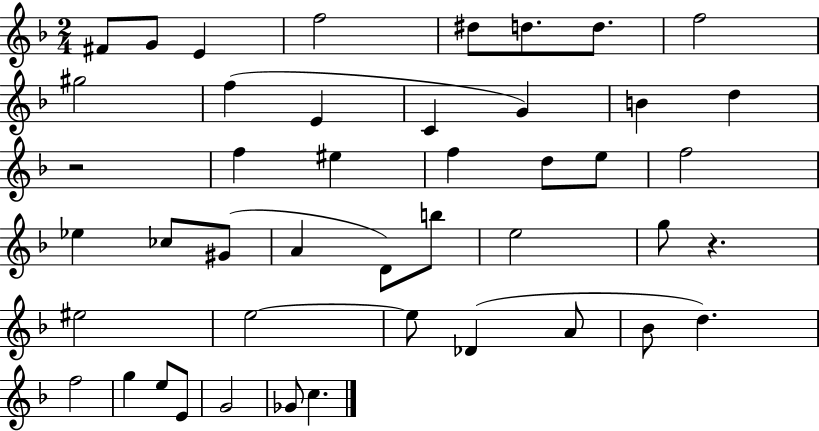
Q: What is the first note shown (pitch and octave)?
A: F#4